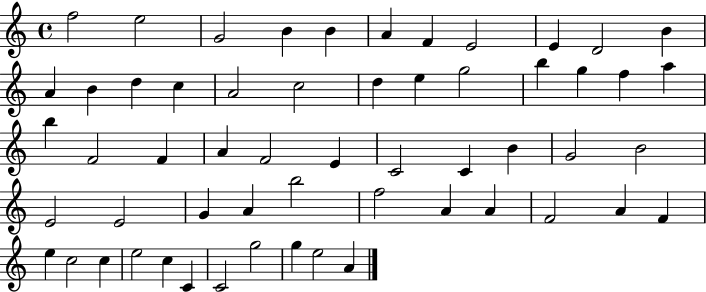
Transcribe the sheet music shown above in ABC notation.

X:1
T:
M:C
L:1/8
K:C
f4 e4 | G4 B2 B2 | A2 F2 E4 | E2 D4 B2 |
A2 B2 d2 c2 | A4 c4 | d2 e2 g4 | b2 g2 f2 a2 |
b2 F4 F2 | A2 F4 E2 | C4 C2 B2 | G4 B4 |
E4 E4 | G2 A2 b4 | f4 A2 A2 | F4 A2 F2 |
e2 c4 c2 | e4 c2 C2 | C4 g4 | g2 e4 A2 |]